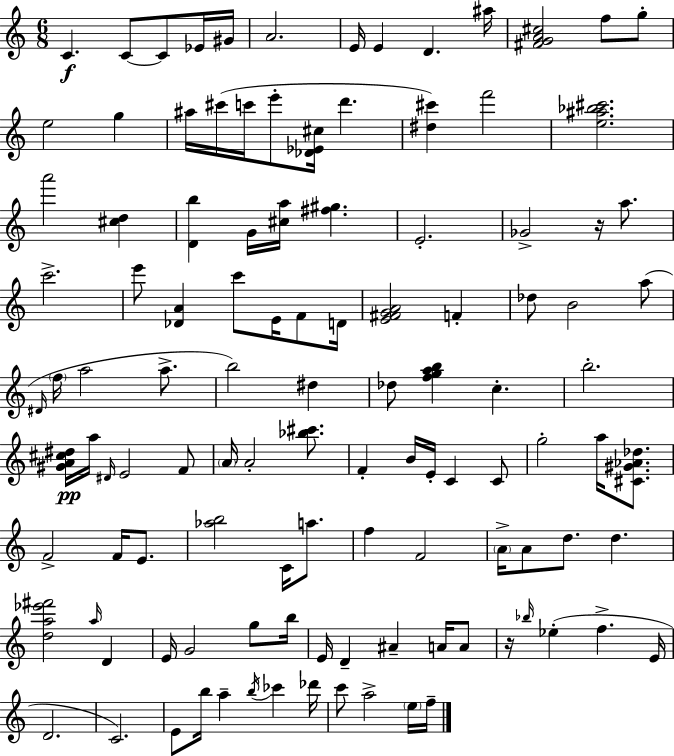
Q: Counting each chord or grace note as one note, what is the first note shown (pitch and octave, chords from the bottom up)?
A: C4